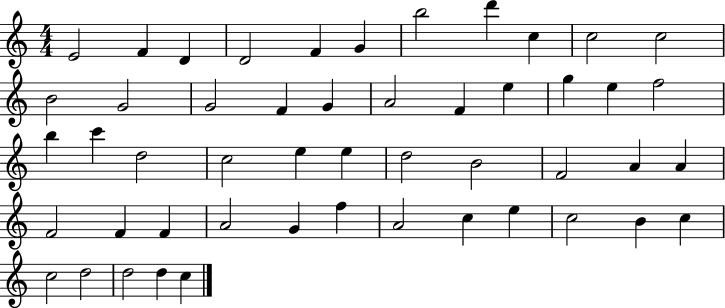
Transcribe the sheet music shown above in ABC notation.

X:1
T:
M:4/4
L:1/8
K:C
E4 F2 D2 | D4 F2 G2 | b4 d'2 c2 | c4 c4 |
B4 G4 | G4 F2 G2 | A4 F2 e2 | g2 e2 f4 |
b2 c'2 d4 | c4 e2 e2 | d4 B4 | F4 A2 A2 |
F4 F2 F2 | A4 G2 f2 | A4 c2 e2 | c4 B2 c2 |
c4 d4 | d4 d2 c2 |]